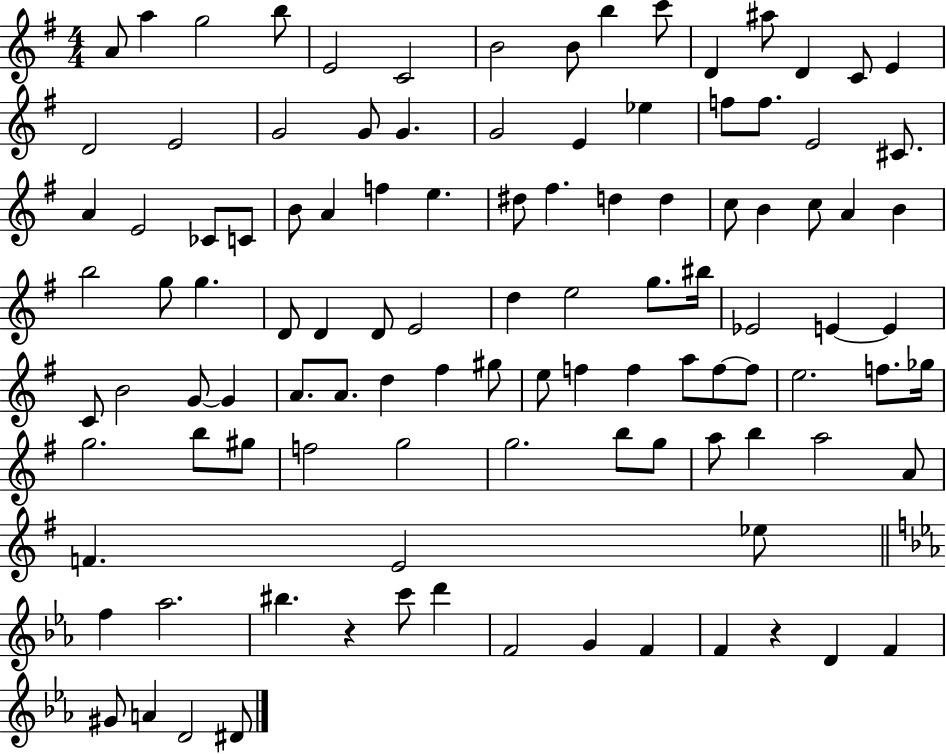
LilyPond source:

{
  \clef treble
  \numericTimeSignature
  \time 4/4
  \key g \major
  a'8 a''4 g''2 b''8 | e'2 c'2 | b'2 b'8 b''4 c'''8 | d'4 ais''8 d'4 c'8 e'4 | \break d'2 e'2 | g'2 g'8 g'4. | g'2 e'4 ees''4 | f''8 f''8. e'2 cis'8. | \break a'4 e'2 ces'8 c'8 | b'8 a'4 f''4 e''4. | dis''8 fis''4. d''4 d''4 | c''8 b'4 c''8 a'4 b'4 | \break b''2 g''8 g''4. | d'8 d'4 d'8 e'2 | d''4 e''2 g''8. bis''16 | ees'2 e'4~ e'4 | \break c'8 b'2 g'8~ g'4 | a'8. a'8. d''4 fis''4 gis''8 | e''8 f''4 f''4 a''8 f''8~ f''8 | e''2. f''8. ges''16 | \break g''2. b''8 gis''8 | f''2 g''2 | g''2. b''8 g''8 | a''8 b''4 a''2 a'8 | \break f'4. e'2 ees''8 | \bar "||" \break \key ees \major f''4 aes''2. | bis''4. r4 c'''8 d'''4 | f'2 g'4 f'4 | f'4 r4 d'4 f'4 | \break gis'8 a'4 d'2 dis'8 | \bar "|."
}